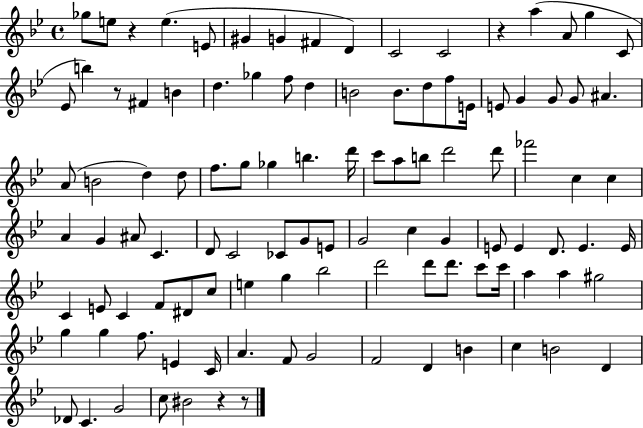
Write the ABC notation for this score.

X:1
T:
M:C
L:1/8
K:Bb
_g =e z2 (=e3 =E | ^G2 =G2 ^F2 D2) | C4 C4 | z2 (a2 A g2 C |
E =b2) z ^F2 =B2 | d3 _g2 f d2 | =B4 =B3/2 d f =E/2 | =E G2 G G ^A3 |
(A =B4 d2) d | f3/2 g _g2 =b3 d'/2 | c' a =b d'4 d' | _f'4 c2 c2 |
A2 G2 ^A C3 | D C4 _C G =E | G4 c2 G2 | =E =E2 D3/2 =E3 =E/2 |
C2 =E C2 F ^D c | =e2 g2 b4 | d'4 d' d'3/2 c' c'/2 | a2 a2 ^g4 |
g2 g2 f3/2 =E2 C/2 | A3 F G4 | F4 D2 =B2 | c2 =B4 D2 |
_D C3 G4 | c ^B4 z2 z |]